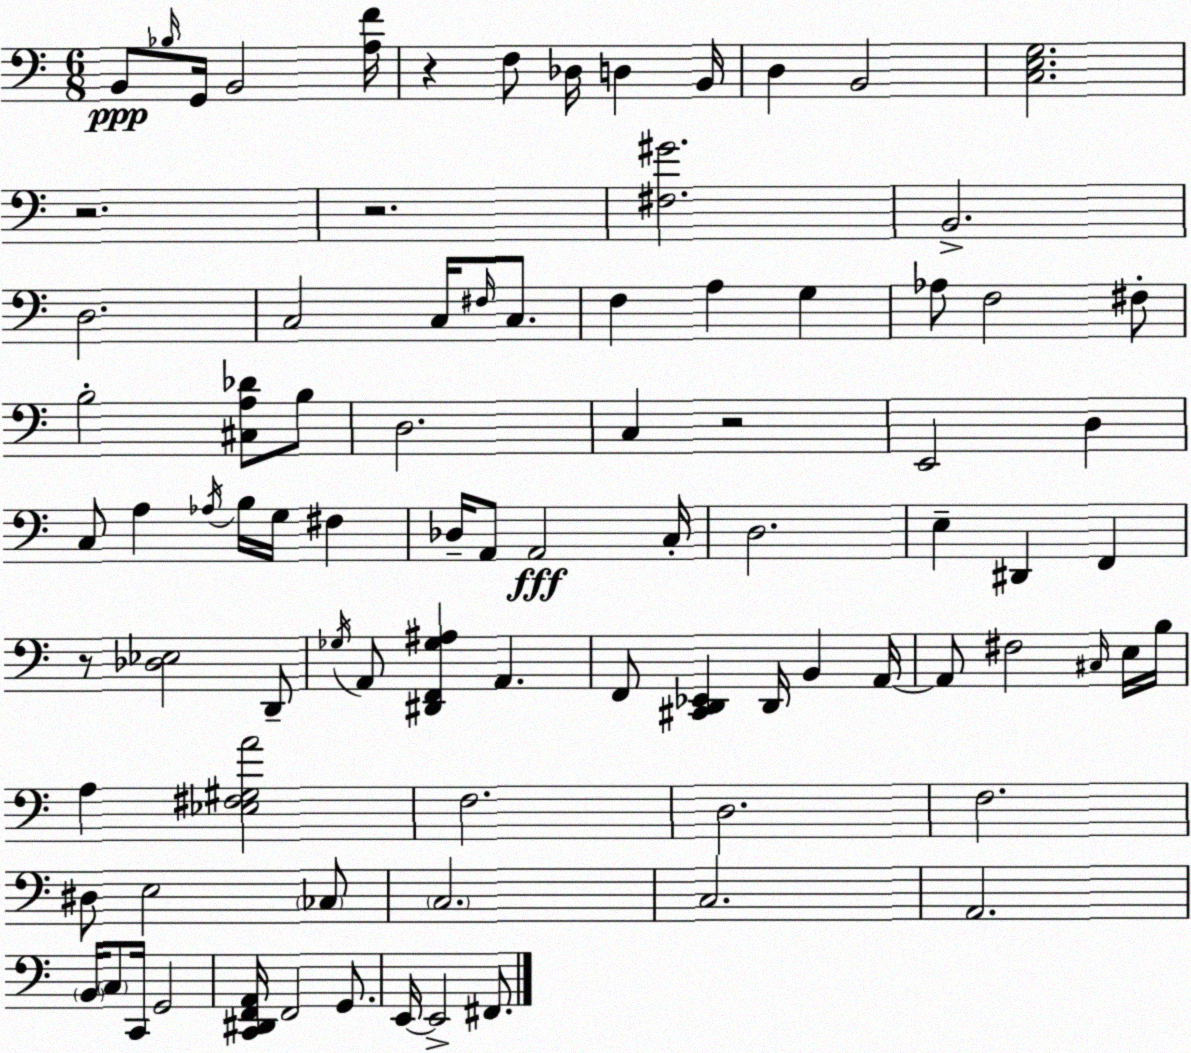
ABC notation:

X:1
T:
M:6/8
L:1/8
K:Am clef=bass
!ppp!B,, {_B,/2} G,,/2 =B,,4 [A,F]/2 | z2 F, _D,/2 =D,2 B,,/2 | D,2 B,,4 | [C,E,G,]6 |
z6 | z6 | [^F,^G]6 | !accent!B,,6 |
D,6 | C,4 C,/2 {^F,/2} C,3/2 | F,2 A,2 G,2 | _A, F,4 .^F, |
.B,4 [^C,A,_D] B, | D,6 | C,2 z4 | E,,4 D,2 |
C, A,2 {/_A,/2} B,/2 G,/2 ^F,2 | !tenuto!_D,/2 A,, !fff!A,,4 .C,/2 | D,6 | !tenuto!E,2 ^D,,2 F,,2 |
z [_D,_E,]4 !tenuto!=D,, | {/_G,/2} A,, [^D,,F,,_G,^A,]2 =A,,3 | F,, [^C,,D,,_E,,]2 D,,/2 B,,2 A,,/2- | A,, ^F,4 {^C,/2} E,/2 B,/2 |
A,2 [_E,^F,^G,A]4 | F,6 | D,6 | F,6 |
^D, E,4 _C, | C,6 | C,6 | A,,6 |
B,,/2 C, C,,/2 G,,4 | [C,,^D,,F,,A,,]/2 F,,4 G,,3/2 | E,,/2- !accent!E,,4 ^F,,3/2 |]